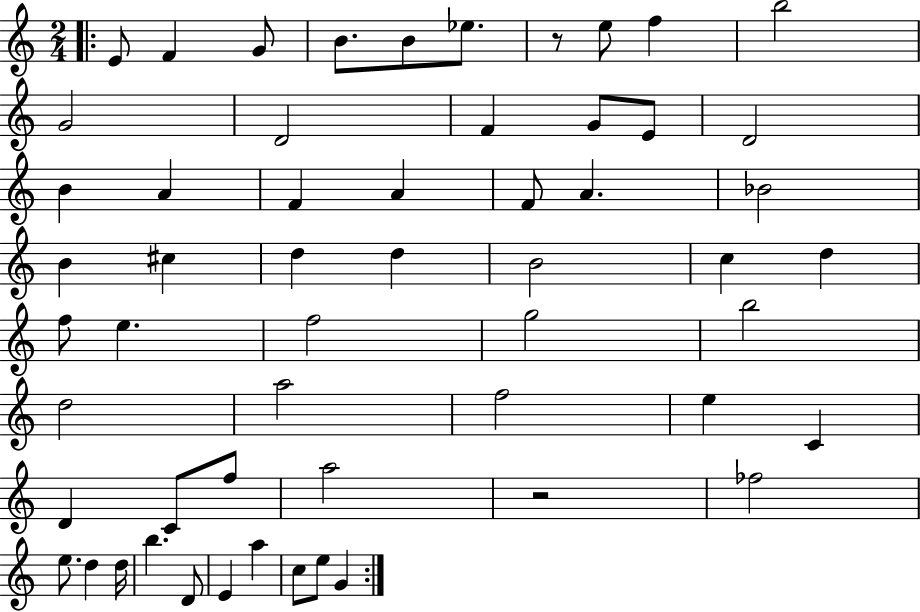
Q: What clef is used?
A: treble